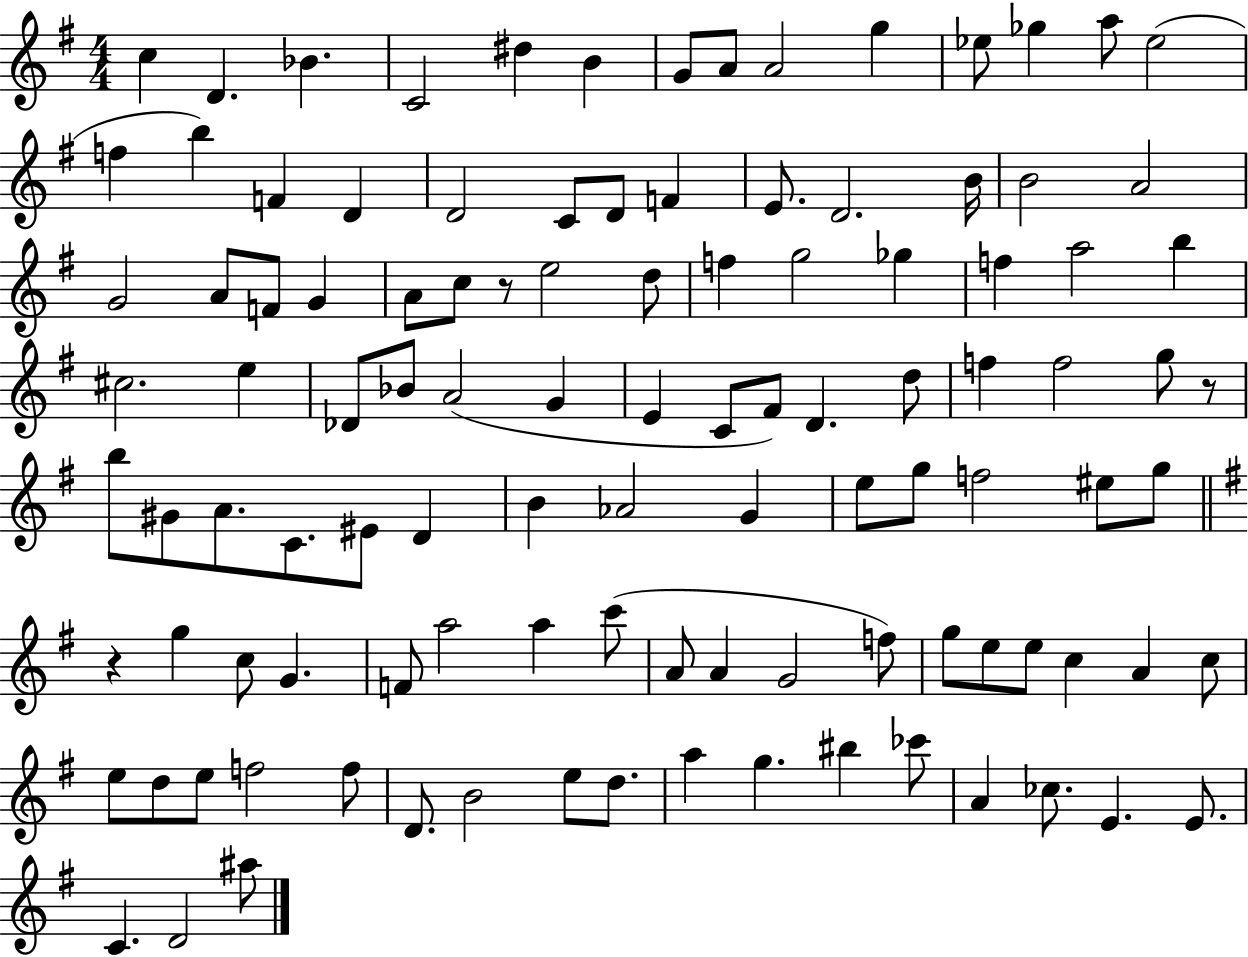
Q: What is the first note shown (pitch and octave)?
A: C5